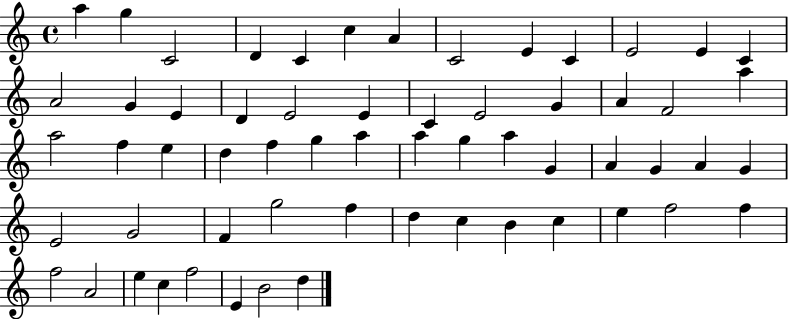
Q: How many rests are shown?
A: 0